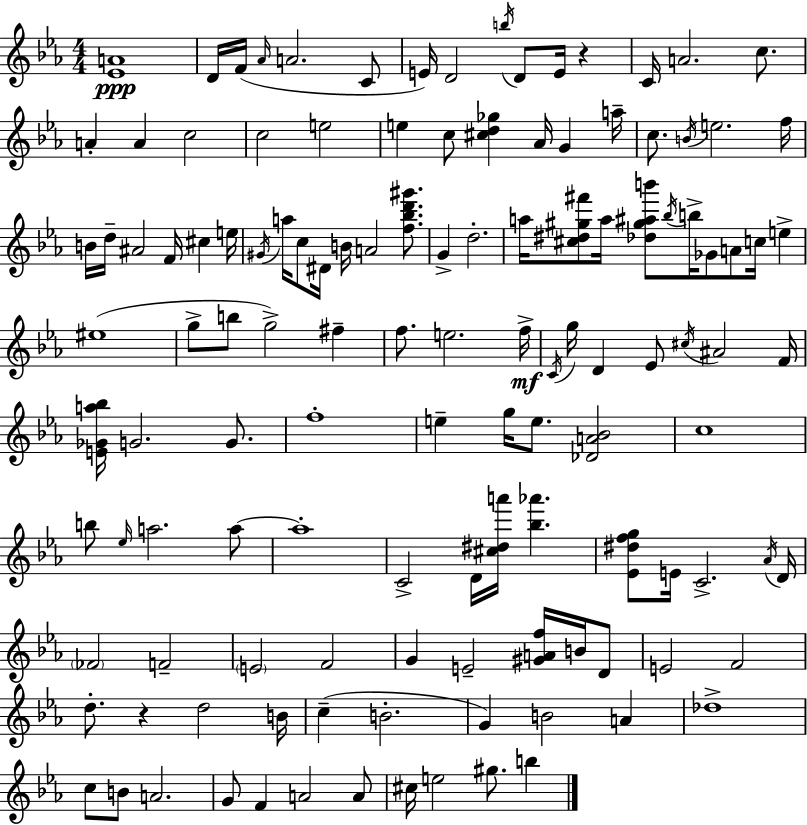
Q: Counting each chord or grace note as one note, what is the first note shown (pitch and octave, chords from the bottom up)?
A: [Eb4,A4]